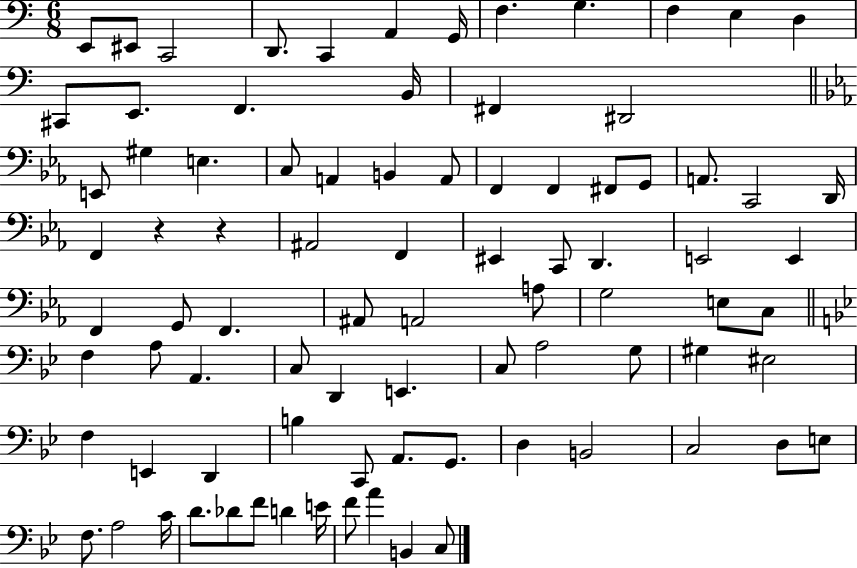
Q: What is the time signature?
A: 6/8